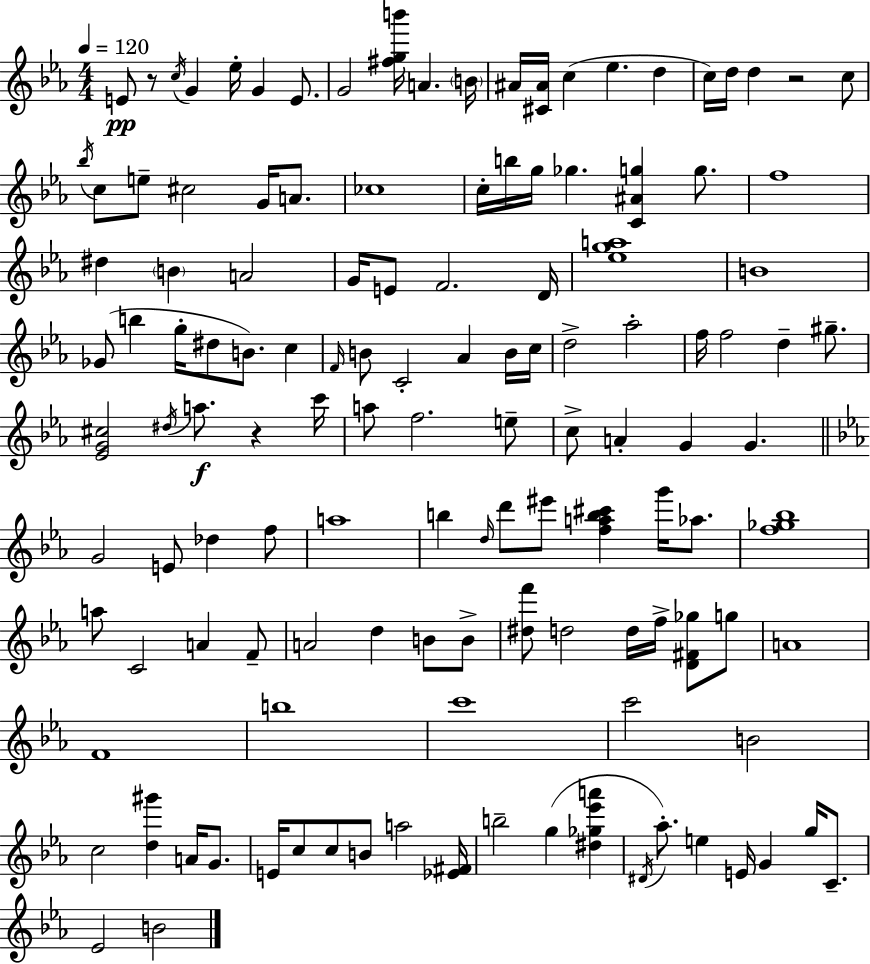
E4/e R/e {C5/s} G4/q Eb5/s G4/q E4/e. G4/h [F#5,G5,B6]/s A4/q. B4/s A#4/s [C#4,A#4]/s C5/q Eb5/q. D5/q C5/s D5/s D5/q R/h C5/e {Bb5/s} C5/e E5/e C#5/h G4/s A4/e. Cb5/w C5/s B5/s G5/s Gb5/q. [C4,A#4,G5]/q G5/e. F5/w D#5/q B4/q A4/h G4/s E4/e F4/h. D4/s [Eb5,G5,A5]/w B4/w Gb4/e B5/q G5/s D#5/e B4/e. C5/q {F4/s} B4/e C4/h Ab4/q B4/s C5/s D5/h Ab5/h F5/s F5/h D5/q G#5/e. [Eb4,G4,C#5]/h {D#5/s} A5/e. R/q C6/s A5/e F5/h. E5/e C5/e A4/q G4/q G4/q. G4/h E4/e Db5/q F5/e A5/w B5/q {D5/s} D6/e E#6/e [F5,A5,B5,C#6]/q G6/s Ab5/e. [F5,Gb5,Bb5]/w A5/e C4/h A4/q F4/e A4/h D5/q B4/e B4/e [D#5,F6]/e D5/h D5/s F5/s [D4,F#4,Gb5]/e G5/e A4/w F4/w B5/w C6/w C6/h B4/h C5/h [D5,G#6]/q A4/s G4/e. E4/s C5/e C5/e B4/e A5/h [Eb4,F#4]/s B5/h G5/q [D#5,Gb5,Eb6,A6]/q {D#4/s} Ab5/e. E5/q E4/s G4/q G5/s C4/e. Eb4/h B4/h